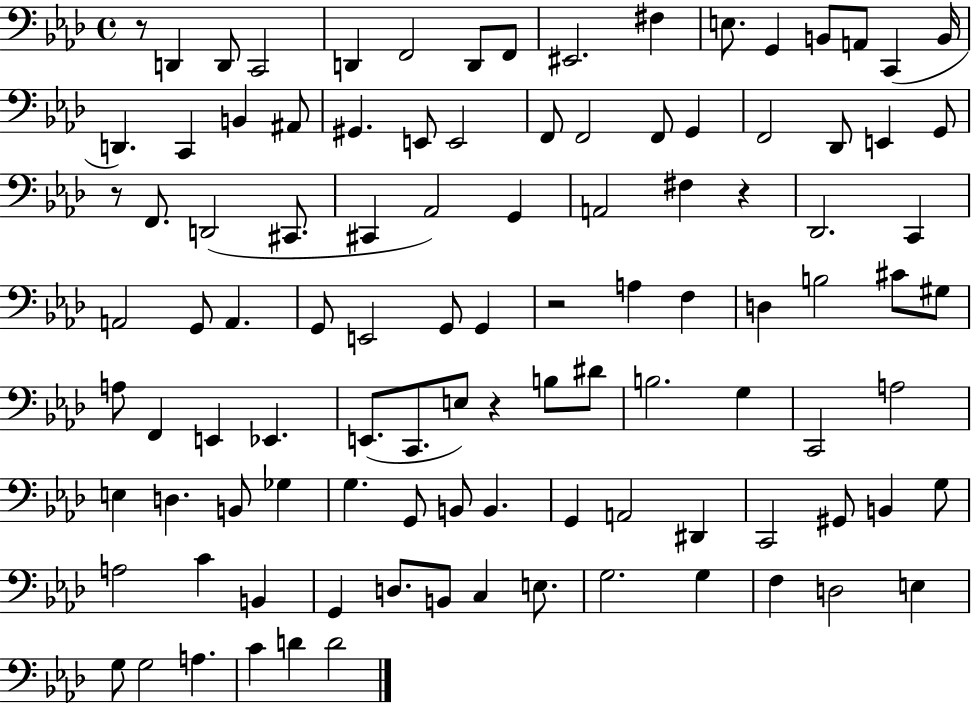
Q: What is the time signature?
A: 4/4